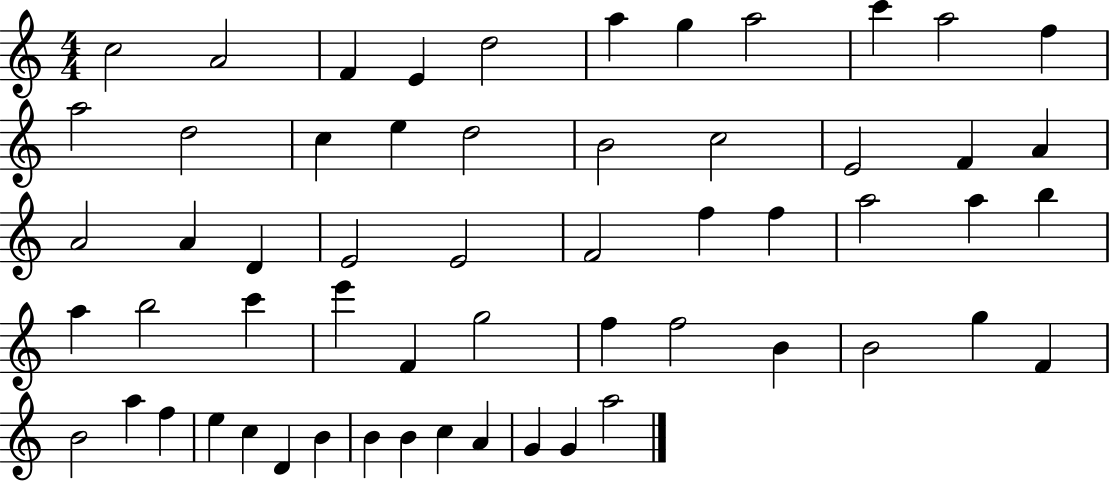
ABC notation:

X:1
T:
M:4/4
L:1/8
K:C
c4 A4 | F2 E2 d4 | a2 g2 a4 | c'2 a4 f2 |
a4 d4 | c2 e2 d4 | B4 c4 | E4 F2 A2 |
A4 A2 D2 | E4 E4 | F4 f2 f2 | a4 a2 b2 |
a2 b4 c'2 | e'2 F2 g4 | f2 f4 B2 | B4 g2 F2 |
B4 a2 f2 | e2 c2 D2 B2 | B2 B2 c2 A2 | G2 G2 a4 |]